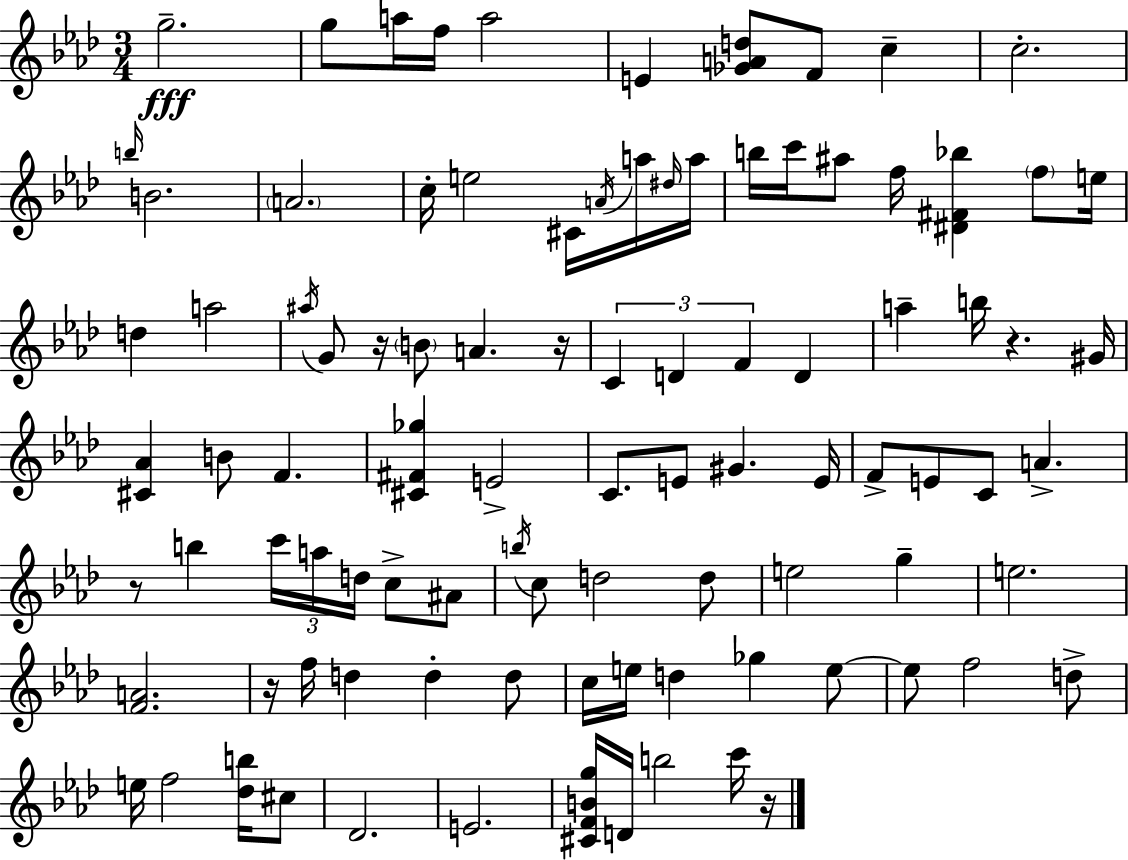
{
  \clef treble
  \numericTimeSignature
  \time 3/4
  \key f \minor
  g''2.--\fff | g''8 a''16 f''16 a''2 | e'4 <ges' a' d''>8 f'8 c''4-- | c''2.-. | \break \grace { b''16 } b'2. | \parenthesize a'2. | c''16-. e''2 cis'16 \acciaccatura { a'16 } a''16 \grace { dis''16 } a''16 | b''16 c'''16 ais''8 f''16 <dis' fis' bes''>4 \parenthesize f''8 e''16 | \break d''4 a''2 | \acciaccatura { ais''16 } g'8 r16 \parenthesize b'8 a'4. r16 | \tuplet 3/2 { c'4 d'4 f'4 } d'4 | a''4-- b''16 r4. gis'16 | \break <cis' aes'>4 b'8 f'4. | <cis' fis' ges''>4 e'2-> | c'8. e'8 gis'4. e'16 | f'8-> e'8 c'8 a'4.-> | \break r8 b''4 \tuplet 3/2 { c'''16 a''16 d''16 } c''8-> ais'8 | \acciaccatura { b''16 } c''8 d''2 d''8 | e''2 g''4-- | e''2. | \break <f' a'>2. | r16 f''16 d''4 d''4-. d''8 | c''16 e''16 d''4 ges''4 e''8~ | e''8 f''2 d''8-> | \break e''16 f''2 <des'' b''>16 cis''8 | des'2. | e'2. | <cis' f' b' g''>16 d'16 b''2 c'''16 r16 | \break \bar "|."
}